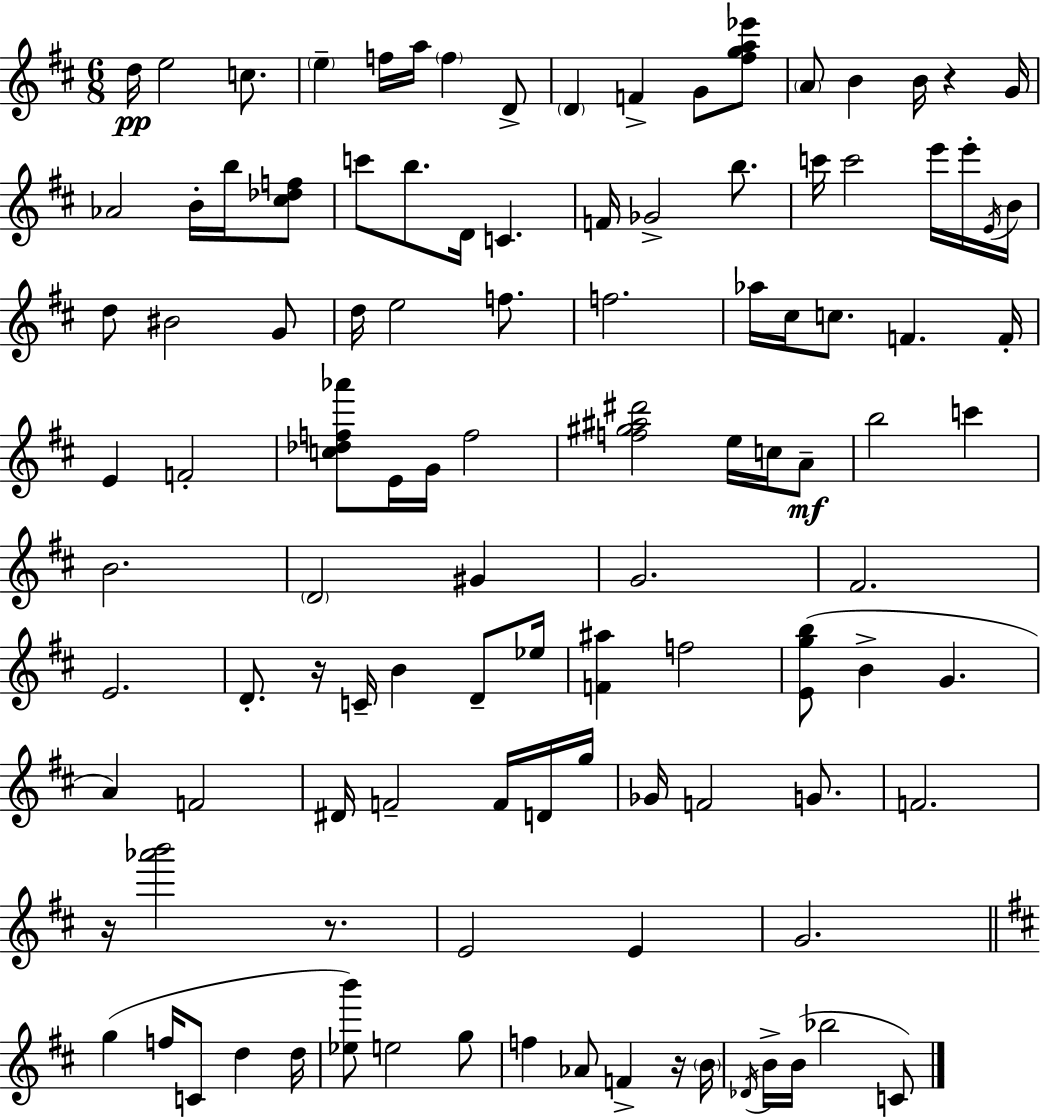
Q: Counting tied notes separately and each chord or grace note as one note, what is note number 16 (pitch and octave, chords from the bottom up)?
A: G4